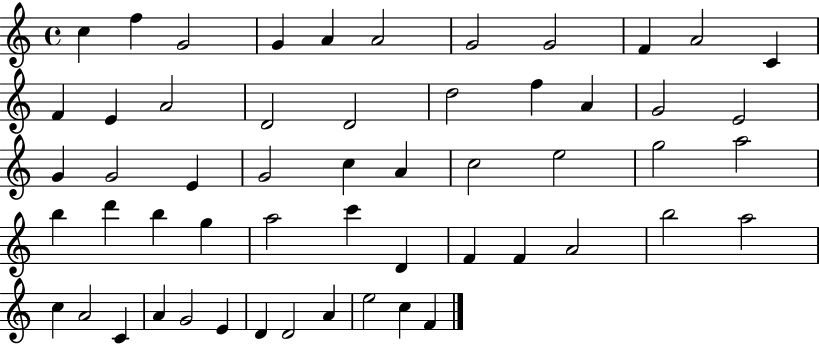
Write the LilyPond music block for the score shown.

{
  \clef treble
  \time 4/4
  \defaultTimeSignature
  \key c \major
  c''4 f''4 g'2 | g'4 a'4 a'2 | g'2 g'2 | f'4 a'2 c'4 | \break f'4 e'4 a'2 | d'2 d'2 | d''2 f''4 a'4 | g'2 e'2 | \break g'4 g'2 e'4 | g'2 c''4 a'4 | c''2 e''2 | g''2 a''2 | \break b''4 d'''4 b''4 g''4 | a''2 c'''4 d'4 | f'4 f'4 a'2 | b''2 a''2 | \break c''4 a'2 c'4 | a'4 g'2 e'4 | d'4 d'2 a'4 | e''2 c''4 f'4 | \break \bar "|."
}